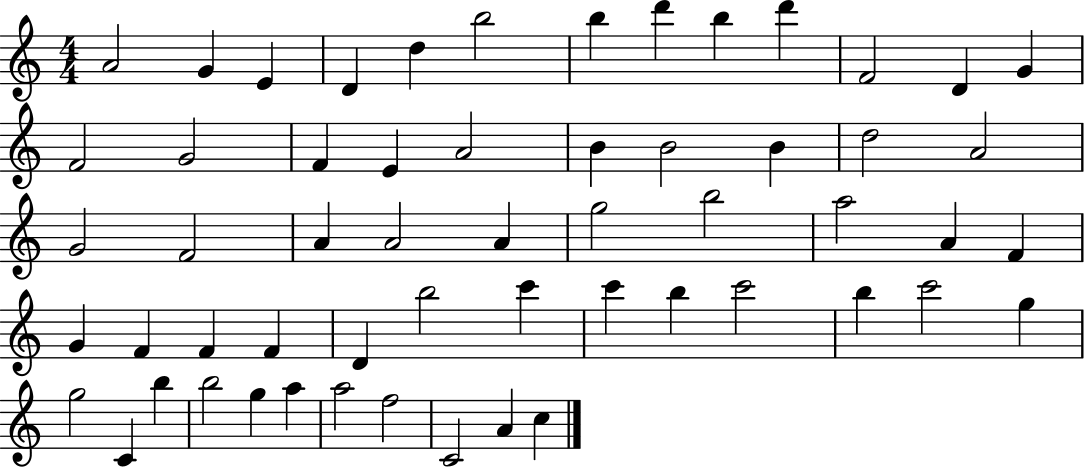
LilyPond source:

{
  \clef treble
  \numericTimeSignature
  \time 4/4
  \key c \major
  a'2 g'4 e'4 | d'4 d''4 b''2 | b''4 d'''4 b''4 d'''4 | f'2 d'4 g'4 | \break f'2 g'2 | f'4 e'4 a'2 | b'4 b'2 b'4 | d''2 a'2 | \break g'2 f'2 | a'4 a'2 a'4 | g''2 b''2 | a''2 a'4 f'4 | \break g'4 f'4 f'4 f'4 | d'4 b''2 c'''4 | c'''4 b''4 c'''2 | b''4 c'''2 g''4 | \break g''2 c'4 b''4 | b''2 g''4 a''4 | a''2 f''2 | c'2 a'4 c''4 | \break \bar "|."
}